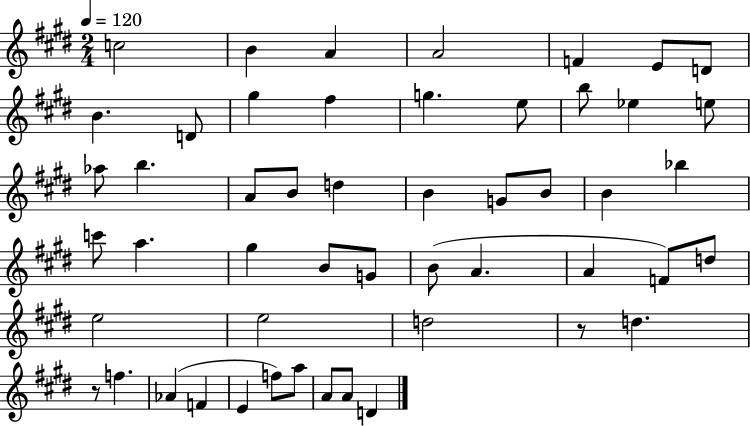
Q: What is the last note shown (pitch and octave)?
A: D4